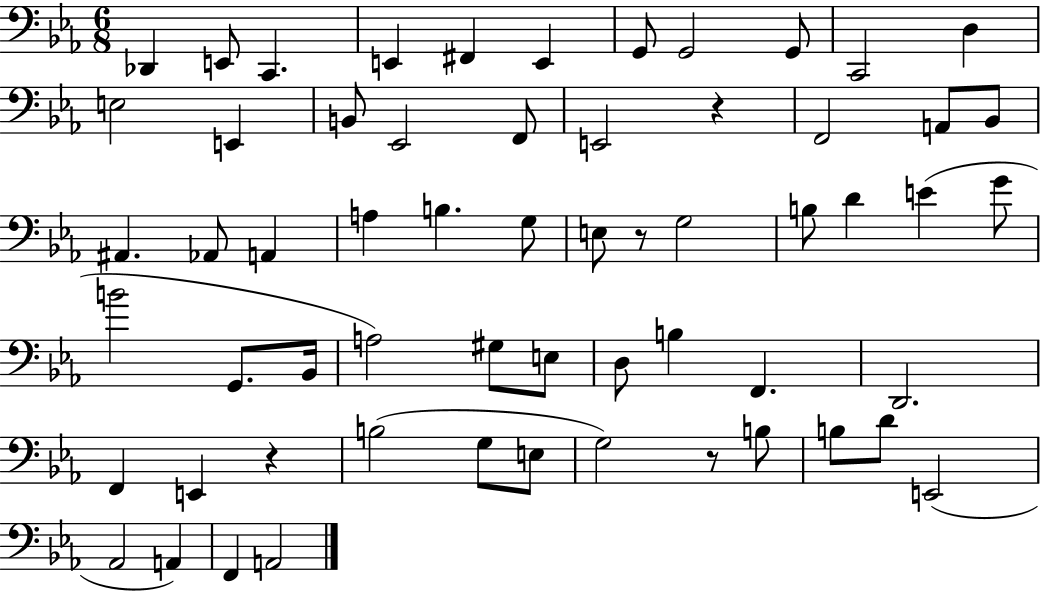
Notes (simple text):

Db2/q E2/e C2/q. E2/q F#2/q E2/q G2/e G2/h G2/e C2/h D3/q E3/h E2/q B2/e Eb2/h F2/e E2/h R/q F2/h A2/e Bb2/e A#2/q. Ab2/e A2/q A3/q B3/q. G3/e E3/e R/e G3/h B3/e D4/q E4/q G4/e B4/h G2/e. Bb2/s A3/h G#3/e E3/e D3/e B3/q F2/q. D2/h. F2/q E2/q R/q B3/h G3/e E3/e G3/h R/e B3/e B3/e D4/e E2/h Ab2/h A2/q F2/q A2/h